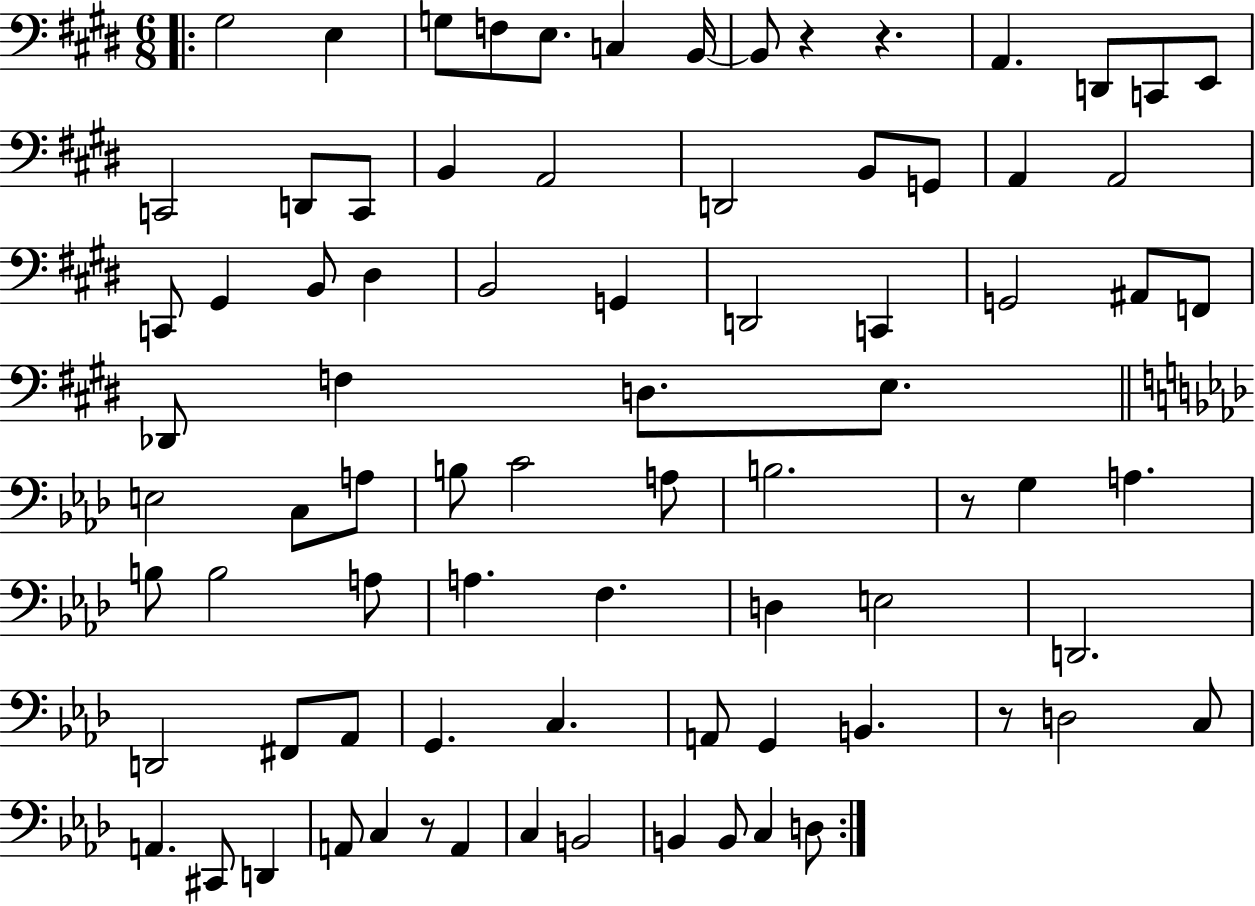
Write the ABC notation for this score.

X:1
T:
M:6/8
L:1/8
K:E clef=bass
|: G,4 E,2 | =G, =F, E,3/2 =C,2 B,,/2- | B,, z2 z3 | A,,3 =D,, =C,, E,, |
=C,,4 =D,, =C,, | B,,2 A,,4 | =D,,4 B,, =G,, | A,,2 A,,4 |
=C,, G,,2 B,, D,2 | B,,4 =G,,2 | =D,,4 =C,,2 | =G,,4 ^A,, =F,, |
_D,, =F,2 =D,3/2 E,3/2 ||
K:Fm clef=bass
=E,4 C, =A, | =B, C4 =A, | =B,6 | z G,2 =A,3 |
=B, =B,4 =A, | =A,3 F,3 | =D,2 =E,4 | =D,,6 |
=D,,4 ^F,, A,, | G,,3 C,3 | =A,, G,,2 =B,,3 | z =D,4 C, |
=A,,3 ^C,, =D,,2 | =A,, C,2 z =A,,2 | C,2 =B,,4 | =B,,2 =B,, C,2 =D, :|